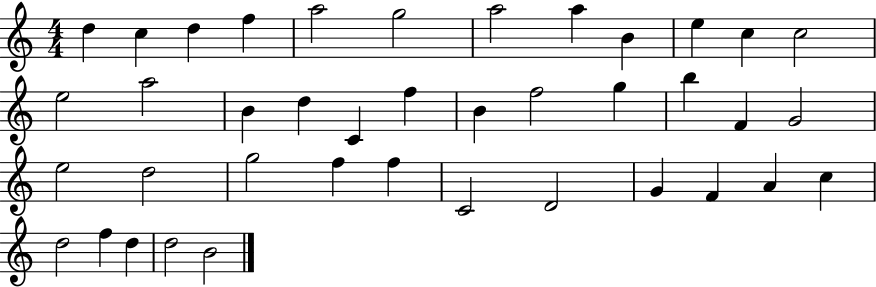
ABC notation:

X:1
T:
M:4/4
L:1/8
K:C
d2 c2 d2 f2 | a4 g4 | a4 a2 B2 | e2 c2 c4 |
e4 a4 | B2 d2 C2 f2 | B2 f4 g2 | b2 F2 G4 |
e4 d4 | g4 f2 f2 | C4 D4 | G2 F2 A2 c2 |
d4 f2 d2 | d4 B4 |]